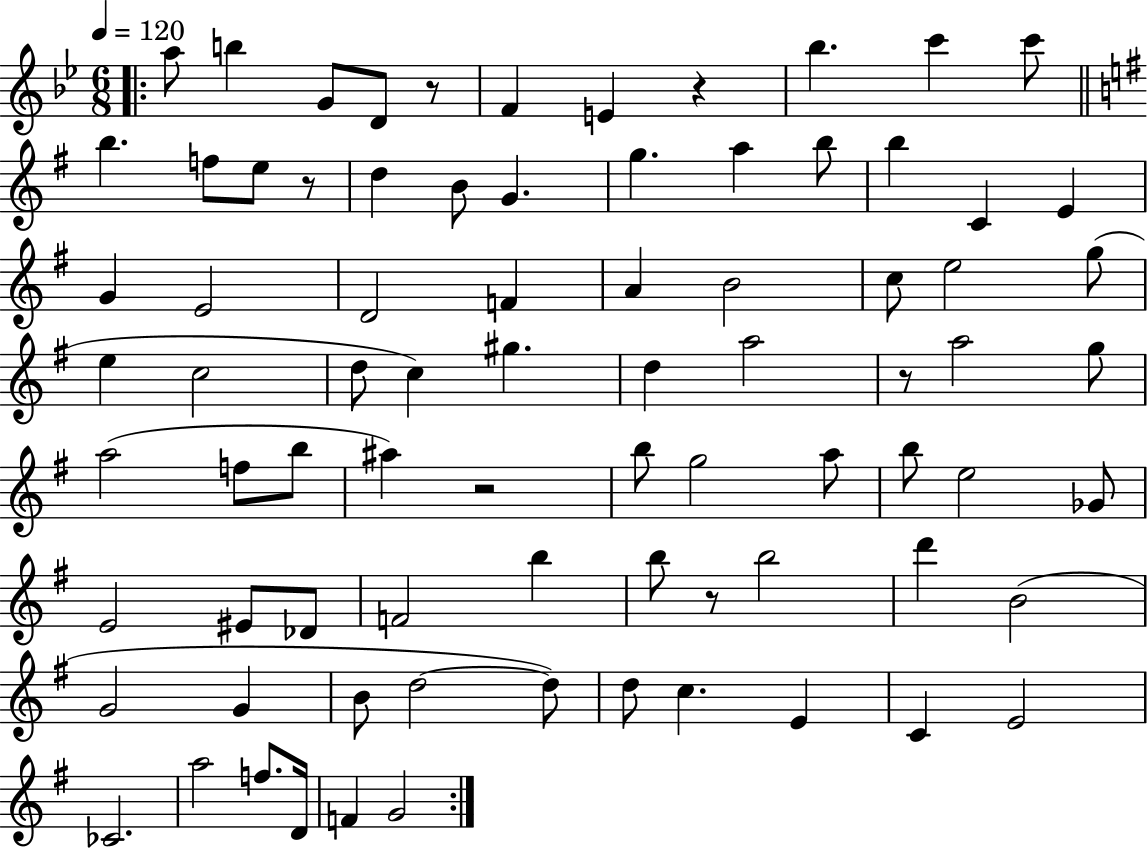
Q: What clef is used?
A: treble